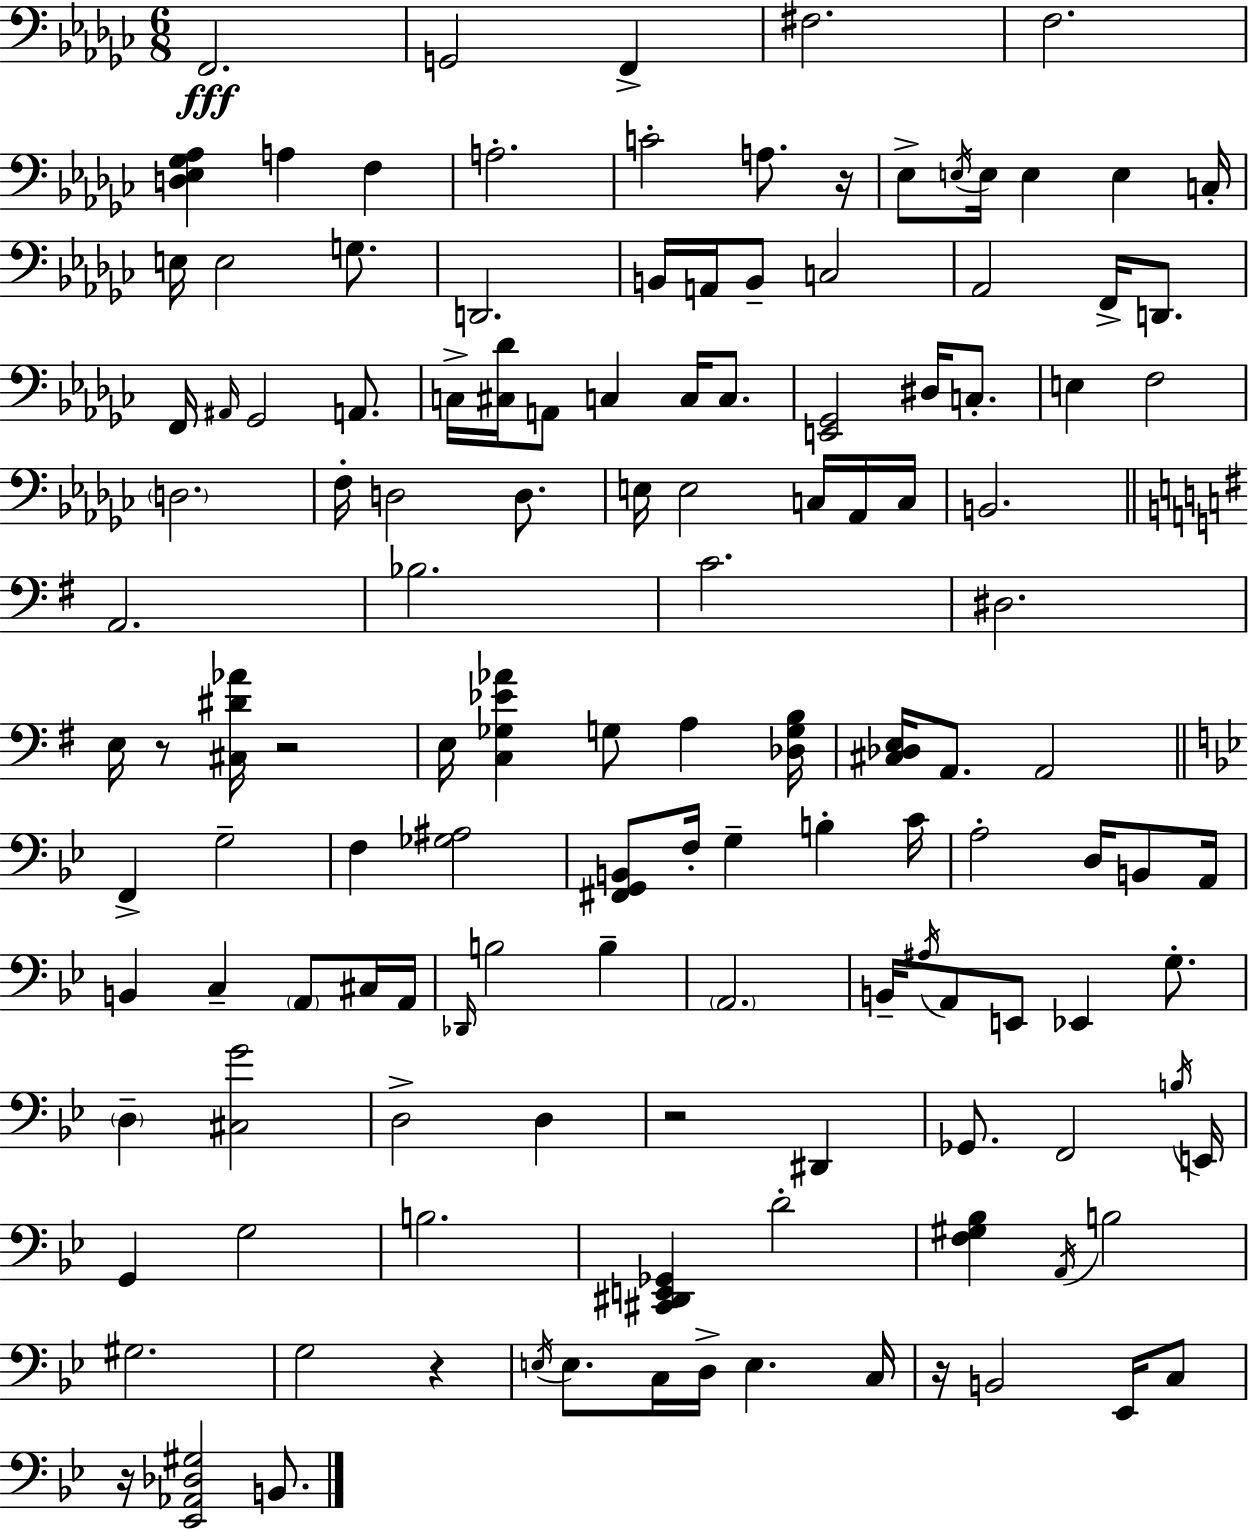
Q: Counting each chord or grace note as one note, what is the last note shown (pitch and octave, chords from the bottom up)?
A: B2